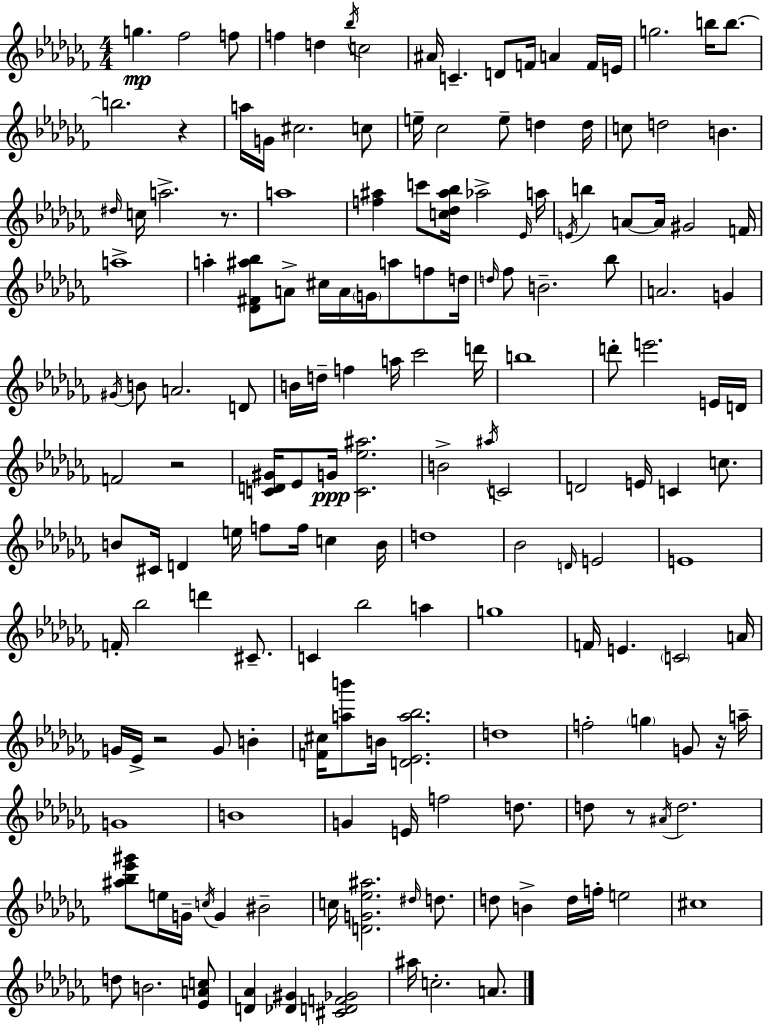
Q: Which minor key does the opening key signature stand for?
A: Ab minor